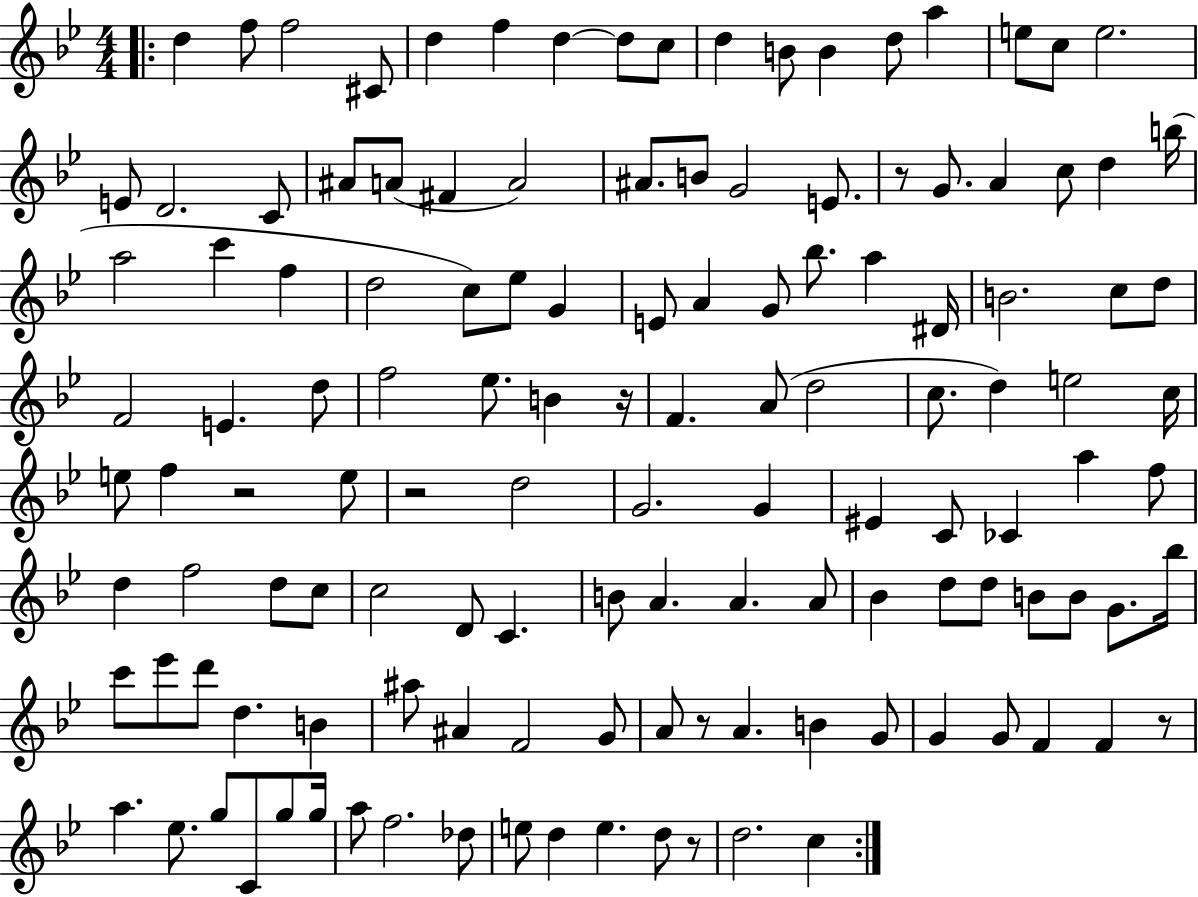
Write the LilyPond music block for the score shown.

{
  \clef treble
  \numericTimeSignature
  \time 4/4
  \key bes \major
  \repeat volta 2 { \bar ".|:" d''4 f''8 f''2 cis'8 | d''4 f''4 d''4~ d''8 c''8 | d''4 b'8 b'4 d''8 a''4 | e''8 c''8 e''2. | \break e'8 d'2. c'8 | ais'8 a'8( fis'4 a'2) | ais'8. b'8 g'2 e'8. | r8 g'8. a'4 c''8 d''4 b''16( | \break a''2 c'''4 f''4 | d''2 c''8) ees''8 g'4 | e'8 a'4 g'8 bes''8. a''4 dis'16 | b'2. c''8 d''8 | \break f'2 e'4. d''8 | f''2 ees''8. b'4 r16 | f'4. a'8( d''2 | c''8. d''4) e''2 c''16 | \break e''8 f''4 r2 e''8 | r2 d''2 | g'2. g'4 | eis'4 c'8 ces'4 a''4 f''8 | \break d''4 f''2 d''8 c''8 | c''2 d'8 c'4. | b'8 a'4. a'4. a'8 | bes'4 d''8 d''8 b'8 b'8 g'8. bes''16 | \break c'''8 ees'''8 d'''8 d''4. b'4 | ais''8 ais'4 f'2 g'8 | a'8 r8 a'4. b'4 g'8 | g'4 g'8 f'4 f'4 r8 | \break a''4. ees''8. g''8 c'8 g''8 g''16 | a''8 f''2. des''8 | e''8 d''4 e''4. d''8 r8 | d''2. c''4 | \break }
}